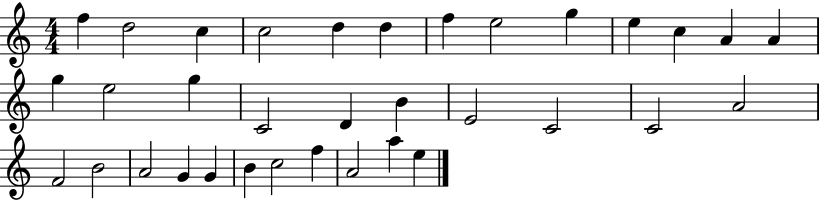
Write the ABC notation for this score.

X:1
T:
M:4/4
L:1/8
K:C
f2 d4 c2 | c4 d2 d2 | f2 e4 g2 | e2 c2 A2 A2 |
g2 e4 g2 | C4 D2 B2 | E4 C4 | C4 A4 |
F4 B4 | A4 G2 G2 | B2 c4 f2 | A4 a2 e2 |]